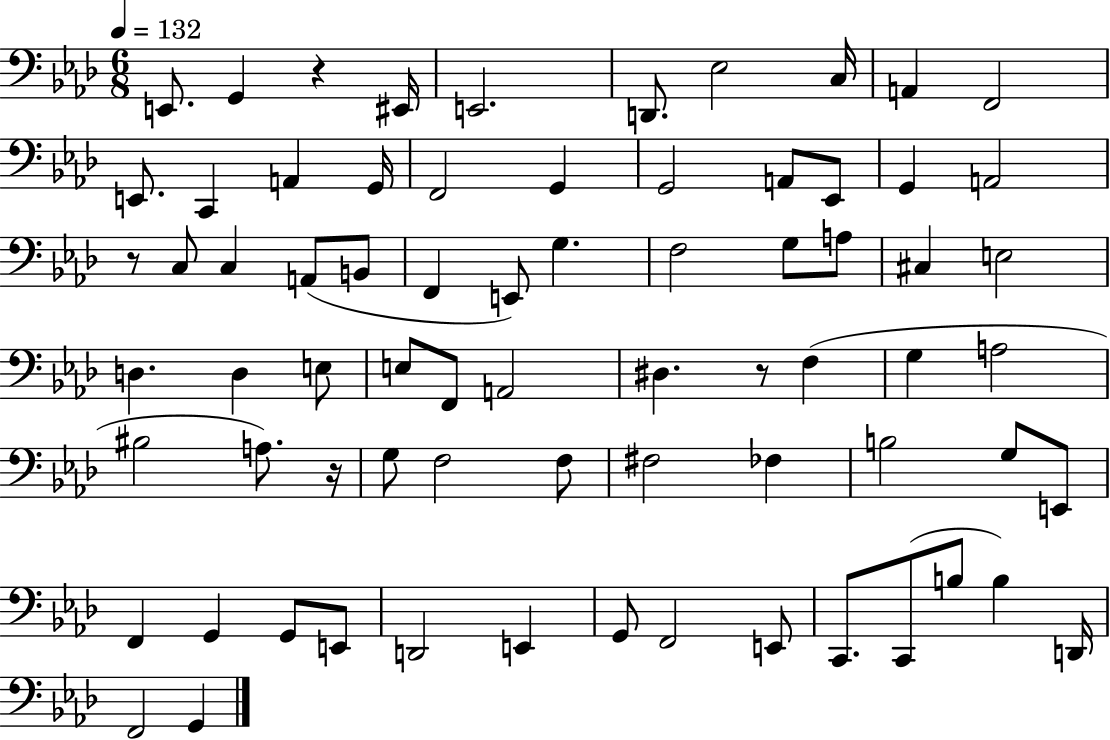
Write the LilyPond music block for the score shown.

{
  \clef bass
  \numericTimeSignature
  \time 6/8
  \key aes \major
  \tempo 4 = 132
  e,8. g,4 r4 eis,16 | e,2. | d,8. ees2 c16 | a,4 f,2 | \break e,8. c,4 a,4 g,16 | f,2 g,4 | g,2 a,8 ees,8 | g,4 a,2 | \break r8 c8 c4 a,8( b,8 | f,4 e,8) g4. | f2 g8 a8 | cis4 e2 | \break d4. d4 e8 | e8 f,8 a,2 | dis4. r8 f4( | g4 a2 | \break bis2 a8.) r16 | g8 f2 f8 | fis2 fes4 | b2 g8 e,8 | \break f,4 g,4 g,8 e,8 | d,2 e,4 | g,8 f,2 e,8 | c,8. c,8( b8 b4) d,16 | \break f,2 g,4 | \bar "|."
}